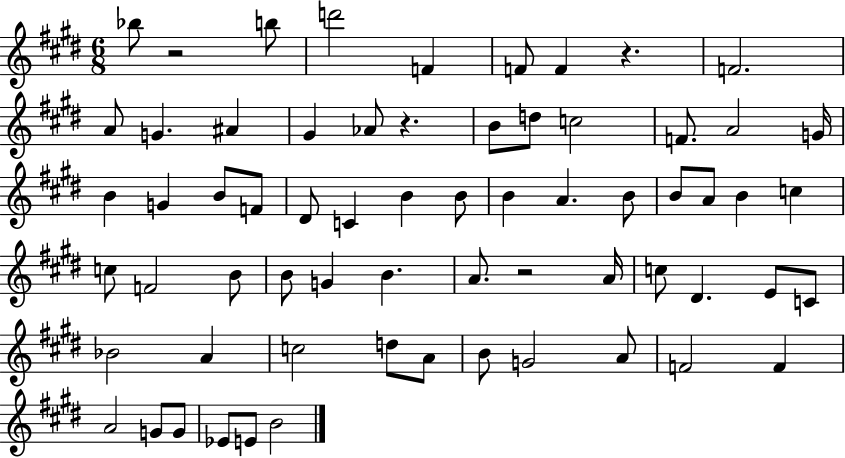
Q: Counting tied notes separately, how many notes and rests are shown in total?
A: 65